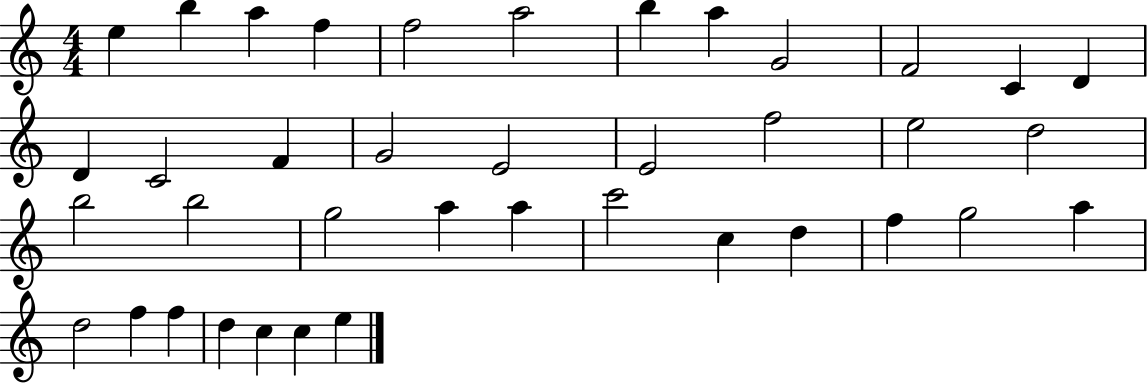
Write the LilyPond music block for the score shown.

{
  \clef treble
  \numericTimeSignature
  \time 4/4
  \key c \major
  e''4 b''4 a''4 f''4 | f''2 a''2 | b''4 a''4 g'2 | f'2 c'4 d'4 | \break d'4 c'2 f'4 | g'2 e'2 | e'2 f''2 | e''2 d''2 | \break b''2 b''2 | g''2 a''4 a''4 | c'''2 c''4 d''4 | f''4 g''2 a''4 | \break d''2 f''4 f''4 | d''4 c''4 c''4 e''4 | \bar "|."
}